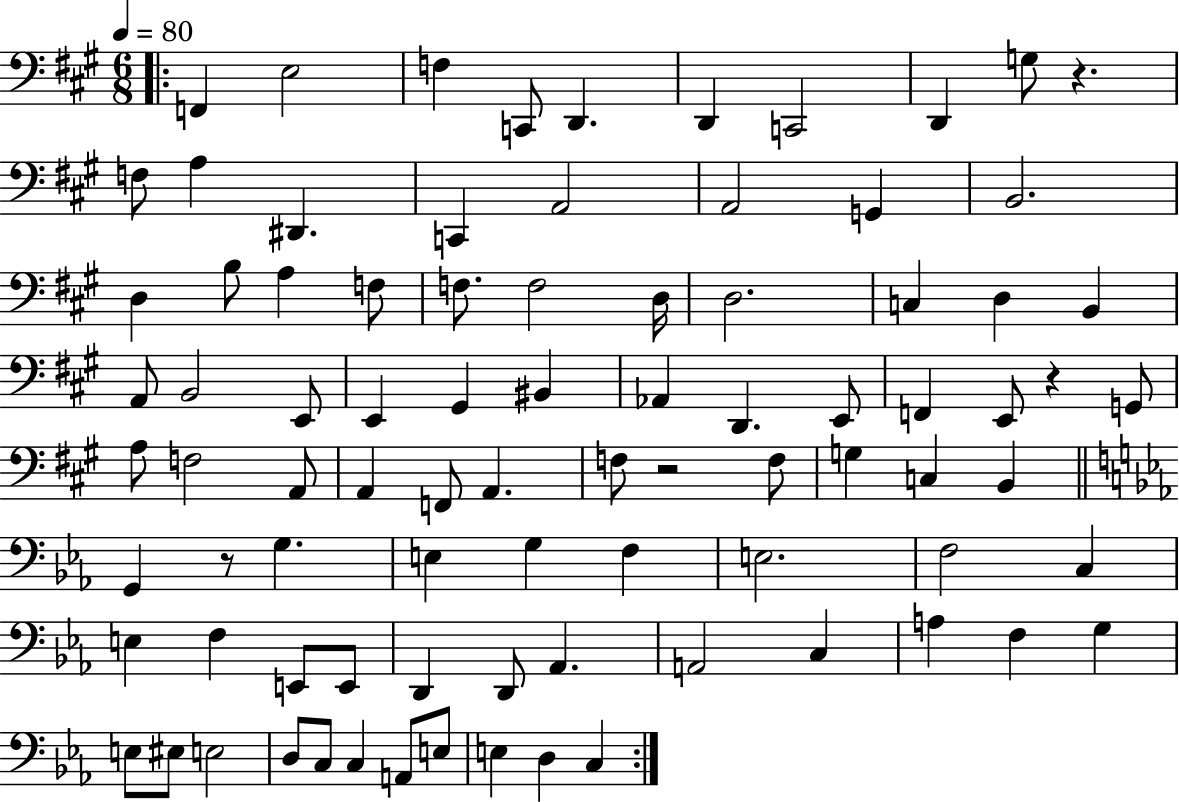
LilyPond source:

{
  \clef bass
  \numericTimeSignature
  \time 6/8
  \key a \major
  \tempo 4 = 80
  \repeat volta 2 { \bar ".|:" f,4 e2 | f4 c,8 d,4. | d,4 c,2 | d,4 g8 r4. | \break f8 a4 dis,4. | c,4 a,2 | a,2 g,4 | b,2. | \break d4 b8 a4 f8 | f8. f2 d16 | d2. | c4 d4 b,4 | \break a,8 b,2 e,8 | e,4 gis,4 bis,4 | aes,4 d,4. e,8 | f,4 e,8 r4 g,8 | \break a8 f2 a,8 | a,4 f,8 a,4. | f8 r2 f8 | g4 c4 b,4 | \break \bar "||" \break \key c \minor g,4 r8 g4. | e4 g4 f4 | e2. | f2 c4 | \break e4 f4 e,8 e,8 | d,4 d,8 aes,4. | a,2 c4 | a4 f4 g4 | \break e8 eis8 e2 | d8 c8 c4 a,8 e8 | e4 d4 c4 | }
}